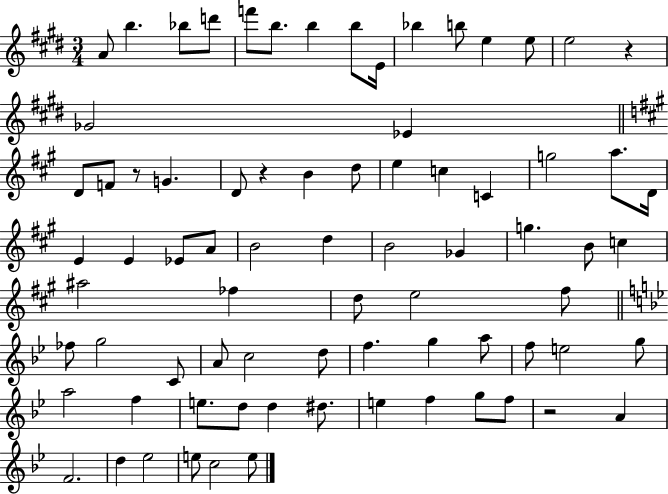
{
  \clef treble
  \numericTimeSignature
  \time 3/4
  \key e \major
  a'8 b''4. bes''8 d'''8 | f'''8 b''8. b''4 b''8 e'16 | bes''4 b''8 e''4 e''8 | e''2 r4 | \break ges'2 ees'4 | \bar "||" \break \key a \major d'8 f'8 r8 g'4. | d'8 r4 b'4 d''8 | e''4 c''4 c'4 | g''2 a''8. d'16 | \break e'4 e'4 ees'8 a'8 | b'2 d''4 | b'2 ges'4 | g''4. b'8 c''4 | \break ais''2 fes''4 | d''8 e''2 fis''8 | \bar "||" \break \key bes \major fes''8 g''2 c'8 | a'8 c''2 d''8 | f''4. g''4 a''8 | f''8 e''2 g''8 | \break a''2 f''4 | e''8. d''8 d''4 dis''8. | e''4 f''4 g''8 f''8 | r2 a'4 | \break f'2. | d''4 ees''2 | e''8 c''2 e''8 | \bar "|."
}